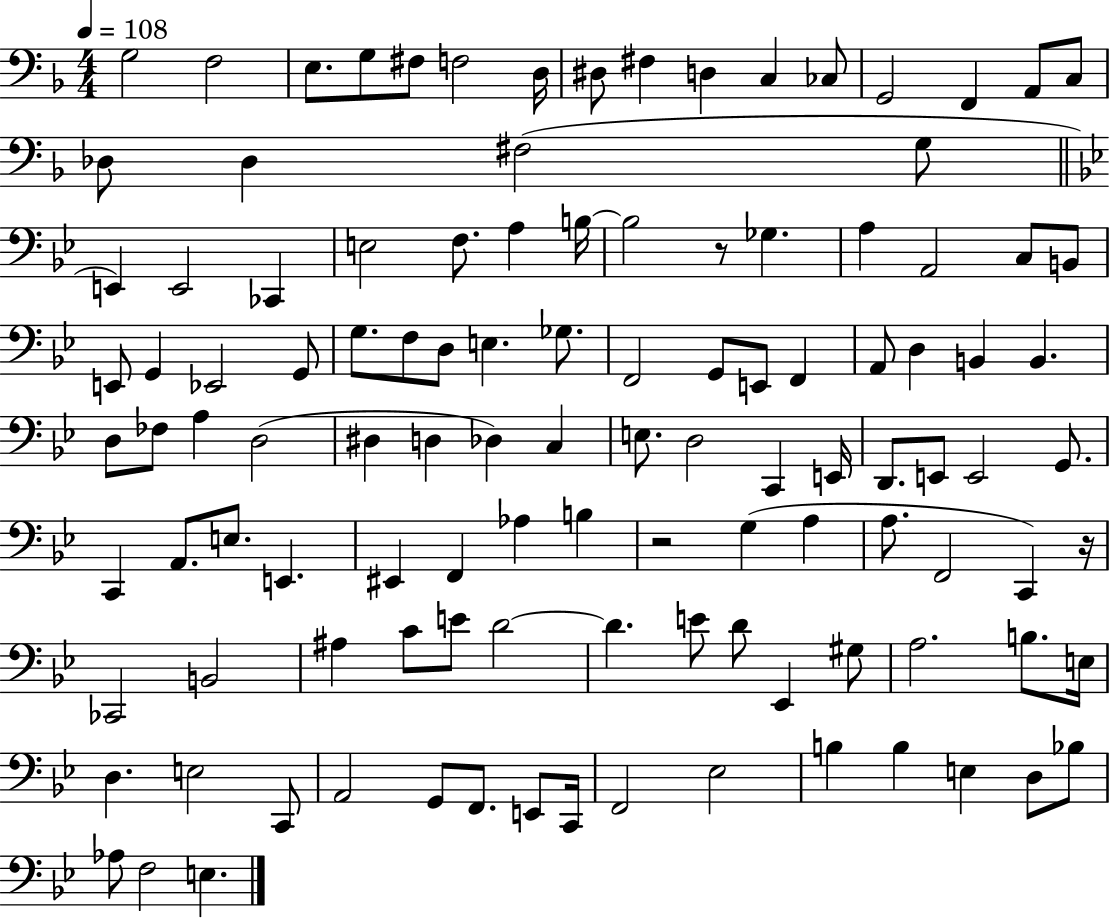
G3/h F3/h E3/e. G3/e F#3/e F3/h D3/s D#3/e F#3/q D3/q C3/q Cb3/e G2/h F2/q A2/e C3/e Db3/e Db3/q F#3/h G3/e E2/q E2/h Cb2/q E3/h F3/e. A3/q B3/s B3/h R/e Gb3/q. A3/q A2/h C3/e B2/e E2/e G2/q Eb2/h G2/e G3/e. F3/e D3/e E3/q. Gb3/e. F2/h G2/e E2/e F2/q A2/e D3/q B2/q B2/q. D3/e Fb3/e A3/q D3/h D#3/q D3/q Db3/q C3/q E3/e. D3/h C2/q E2/s D2/e. E2/e E2/h G2/e. C2/q A2/e. E3/e. E2/q. E#2/q F2/q Ab3/q B3/q R/h G3/q A3/q A3/e. F2/h C2/q R/s Cb2/h B2/h A#3/q C4/e E4/e D4/h D4/q. E4/e D4/e Eb2/q G#3/e A3/h. B3/e. E3/s D3/q. E3/h C2/e A2/h G2/e F2/e. E2/e C2/s F2/h Eb3/h B3/q B3/q E3/q D3/e Bb3/e Ab3/e F3/h E3/q.